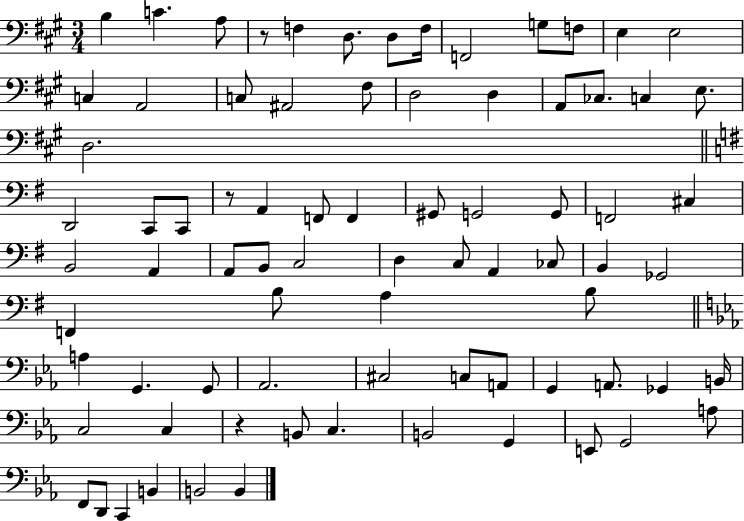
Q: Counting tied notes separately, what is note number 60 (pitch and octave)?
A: Gb2